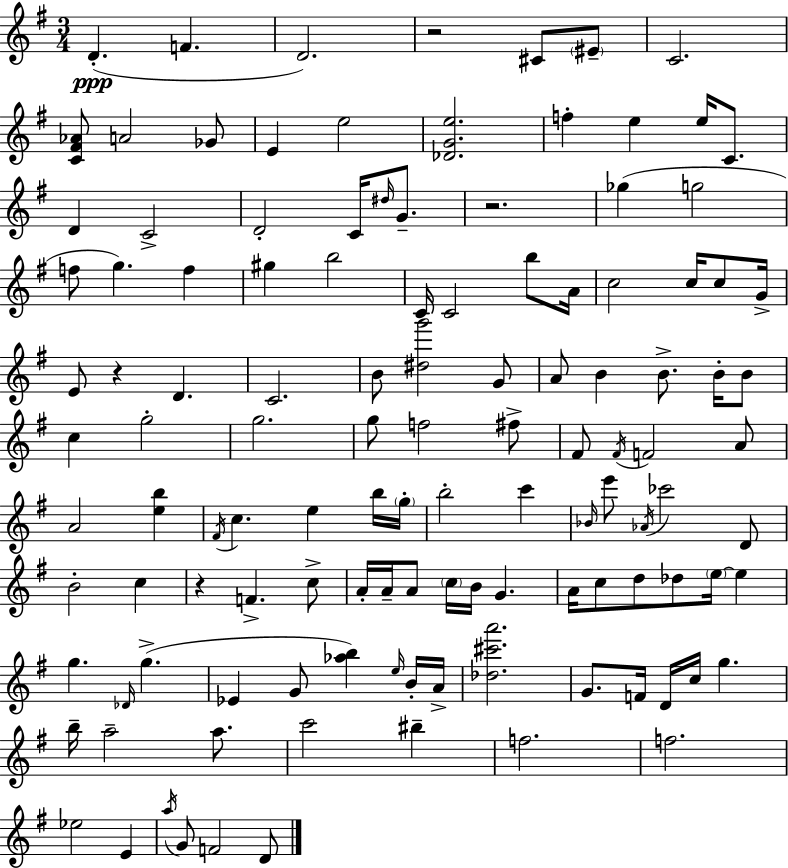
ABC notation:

X:1
T:
M:3/4
L:1/8
K:Em
(!ppp!.D3 =F3 | D6) | z4 ^C !tenuto!^E | C6 |
[CF_A] =A4 _G | E2 e4 | [_DGe]6 | .=f2 e2 e/2 C3/2 |
D2 !accent!C4 | .D4 C/2 {^d/2} !tenuto!G3/2 | z6 | (_g2 =g4 |
=f g3) =f2 | ^g2 b4 | C/2 C4 b A/2 | c4 c/2 c !accent!G/2 |
E z2 D3 | C6 | B [^dg']4 G | A B2 !accent!B3/2 .B/2 B |
c2 .g4 | g6 | g =f4 !accent!^f | F {/F/2} =F4 A |
A4 [eb]2 | {/F/2} c3 e2 b/2 .g/2 | .b4 c'2 | {_B/2} e' {/_A/2} _c'4 D |
.B4 c2 | z2 !accent!=F3 !accent!c | .A/2 !tenuto!A/2 A c/2 B/2 G3 | A/2 c d _d e/2- e2 |
g3 {_D/2} (!accent!g3 | _E2 G [_ab]2) {=e/2} .B/2 !accent!=A/2 | [_d^c'a']6 | G3/2 =F/2 D/2 c/2 g3 |
!tenuto!b/2 !tenuto!a4 a3/2 | c'4 !tenuto!^b2 | =f6 | =f6 |
_e4 =E2 | {/a/2} G =F4 D |]